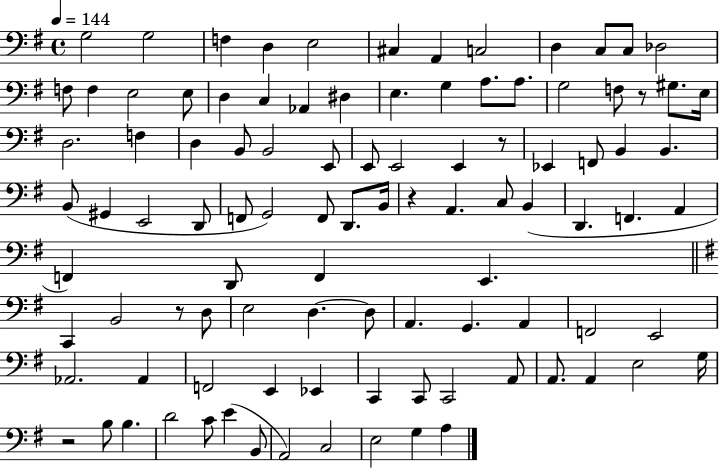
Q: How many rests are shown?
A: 5